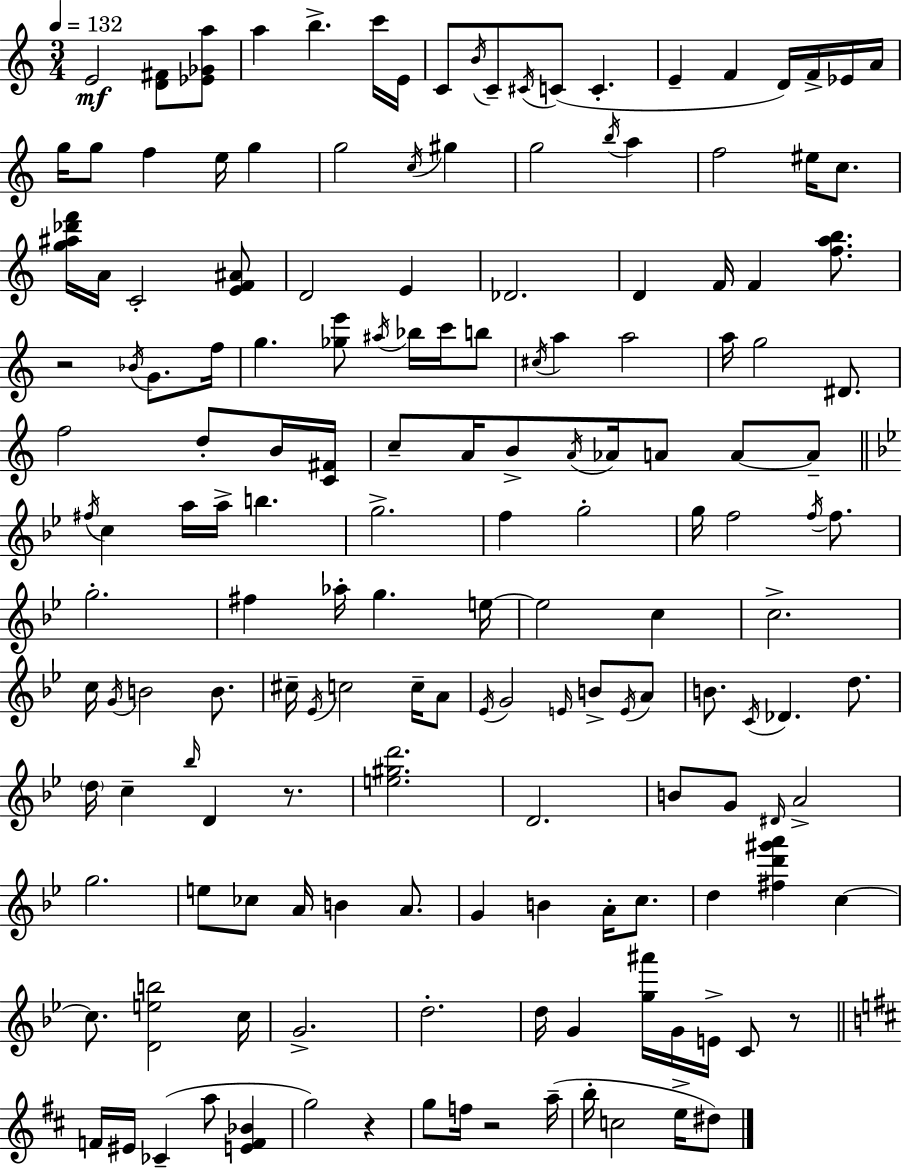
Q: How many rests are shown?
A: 5